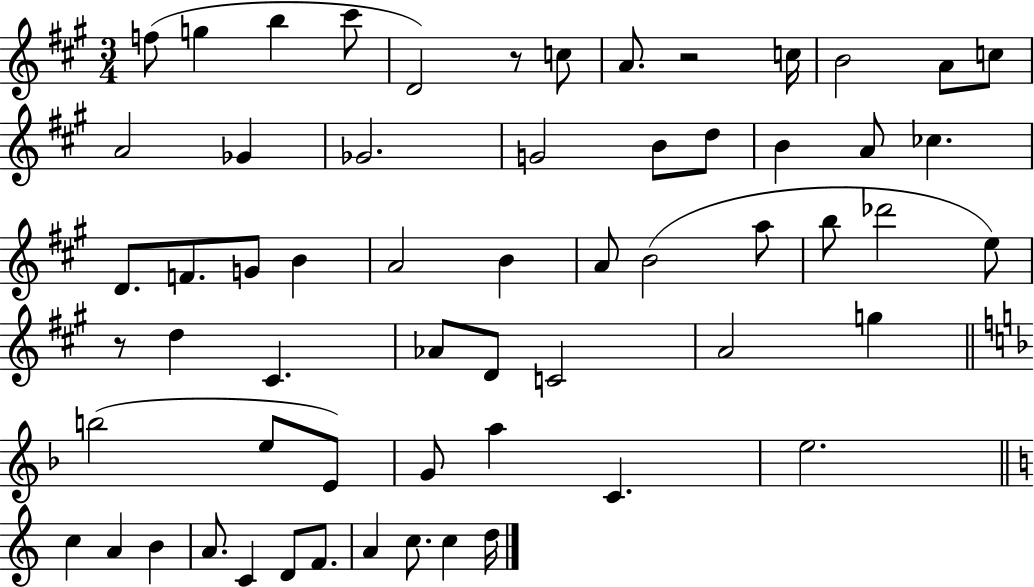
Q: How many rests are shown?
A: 3